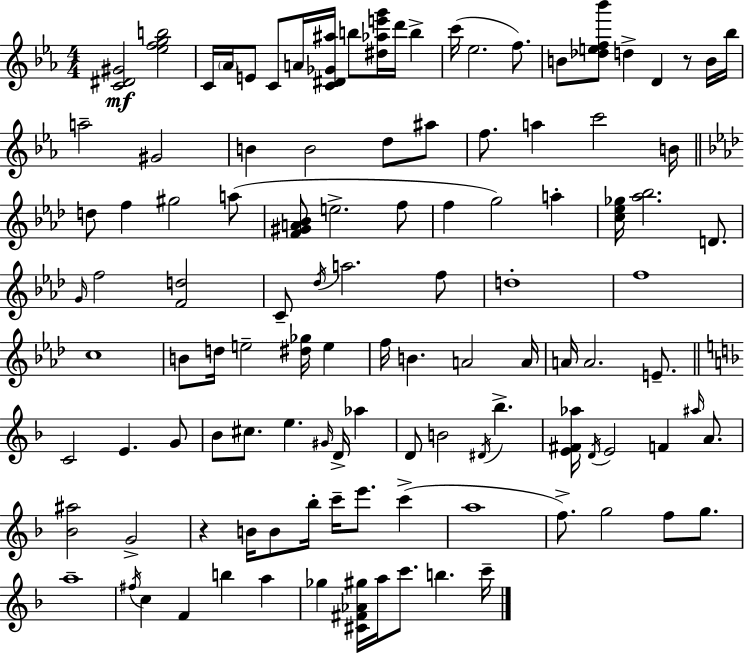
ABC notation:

X:1
T:
M:4/4
L:1/8
K:Cm
!mf![C^D^G]4 [ef=g=b]4 | C/2 A/2 =E C =A/2 [C^D_G^a]/2 =b [^d_a=e'=g']/2 =d'/2 !accent!=b2 | (c'/2 e6 f3/2) | =B [_d=ef_b'] !accent!=d2 =D2 z =B/2 _b/2 |
!tenuto!=a4 ^G4 | =B2 =B4 d ^a | f3/2 =a2 c'4 =B/2 ||
K:Ab
=d f2 ^g4 (=a | [F^G=AB] !accent!=e6 f | f2 g4) .=a2 | [ce_g]/2 [ab]6 =D3/2 |
{G/2} f4 [F=d]4 | !tenuto!C {/d/2} =a6 f | .=d8 | f8 |
c8 | =B =d/2 !tenuto!=e4 [^d_g]/2 =e2 | f/2 =B3 =A4 =A/2 | =A/2 =A6 !tenuto!=E3/2 ||
K:F
C4 E3 G | B ^c3/2 e3 {^G/2} !accent!D/2 _a2 | D =B4 {/^D/2} !accent!_b3 | [E^F_a]/2 {/D/2} E4 =F2 {^a/2} =A3/2 |
[B^a]4 !accent!G4 | z2 =B/2 =B ._b/2 !tenuto!c'/2 e'3/2 (!accent!c'2 | a8 | !accent!f3/2) g4 f g3/2 |
!tenuto!a8 | {/^f/2} c2 =F2 =b2 a2 | _g2 [^C^F_A^g]/2 =a/2 =c'3/2 =b3 !tenuto!=c'/2 |]